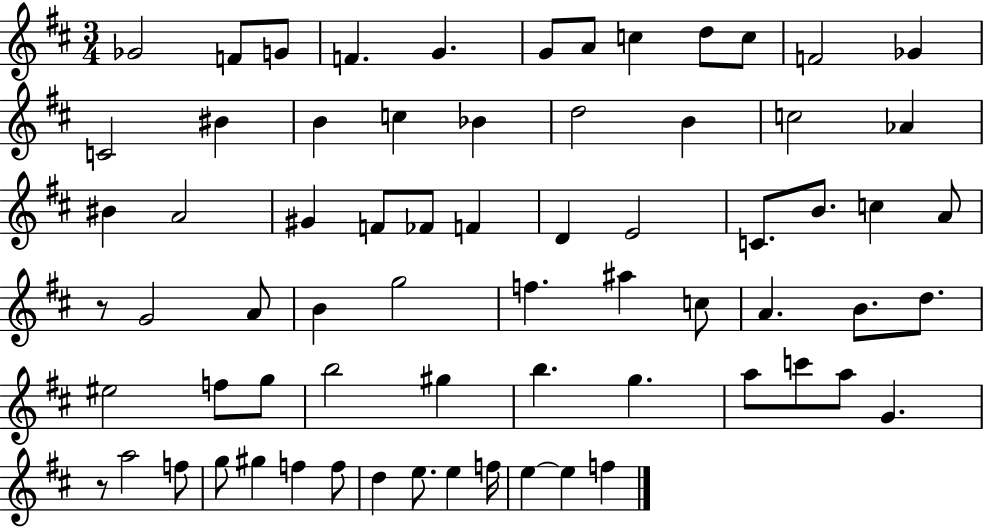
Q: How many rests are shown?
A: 2